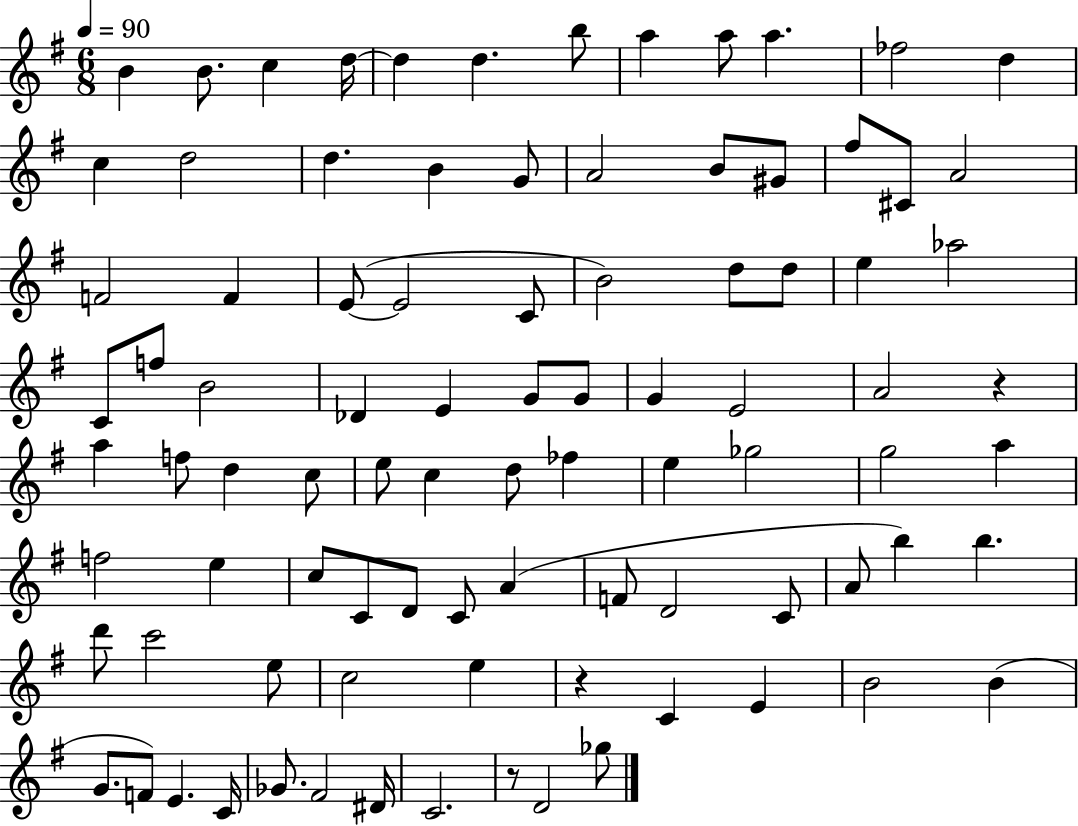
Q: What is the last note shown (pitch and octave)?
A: Gb5